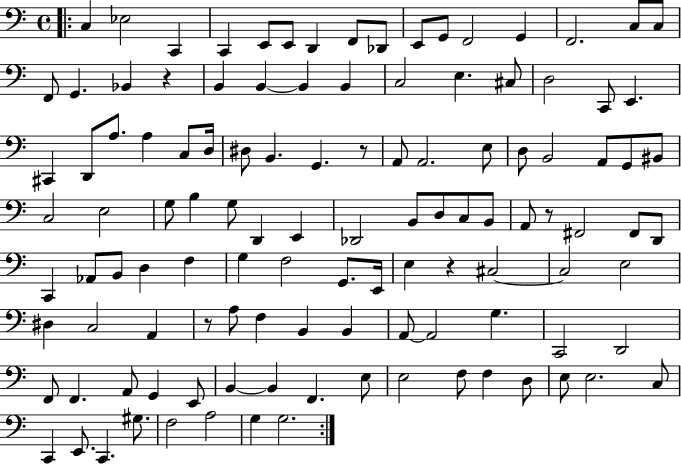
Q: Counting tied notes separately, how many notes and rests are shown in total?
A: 116